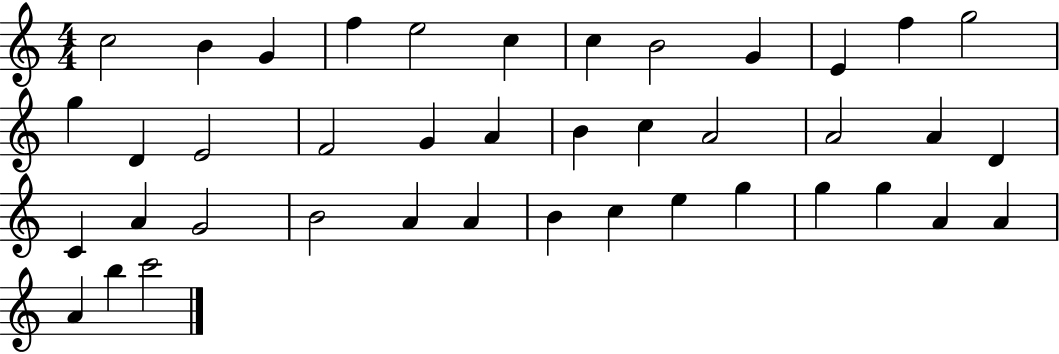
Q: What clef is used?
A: treble